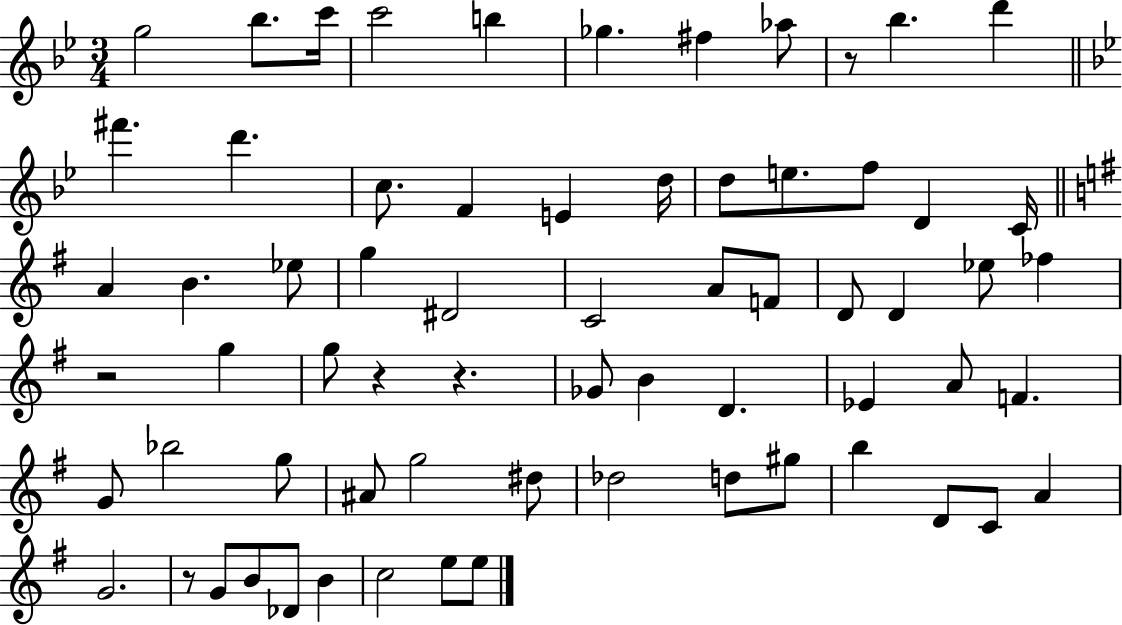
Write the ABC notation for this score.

X:1
T:
M:3/4
L:1/8
K:Bb
g4 b3/2 c'/2 | c'4 =b2 | _g3 ^f2 _a | z b3 d'2 ||
K:Bb
^f'3 d'3 | c3/2 F2 =E2 d/2 | d =e3/2 f D2 C/2 ||
K:Em
A2 B3 _e | g2 ^D4 | C4 A =F | D D2 _e _f2 |
z4 g2 | g z2 z3 | _G B2 D3 | _E2 A =F3 |
G _b4 g | ^A g4 ^d | _d4 =d ^g | b2 D C A2 |
G6 | z G B _D B2 | c4 e e |]